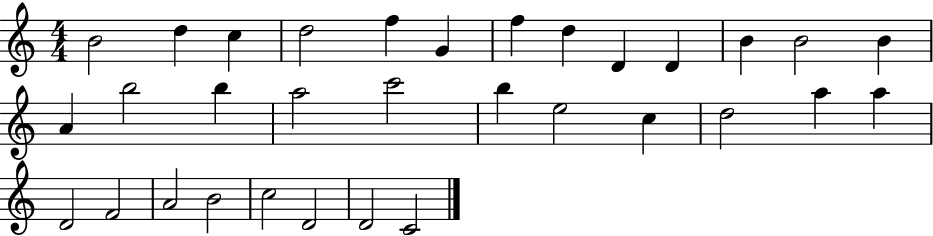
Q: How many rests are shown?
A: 0